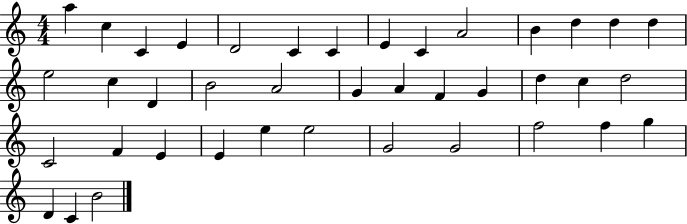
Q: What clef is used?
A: treble